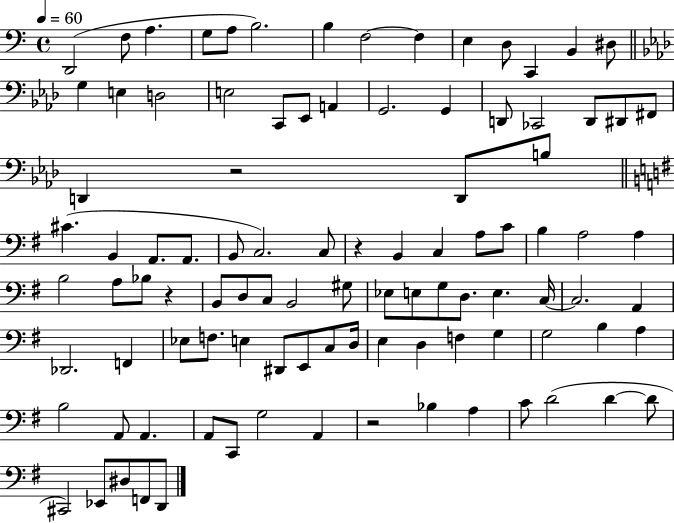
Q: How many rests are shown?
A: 4